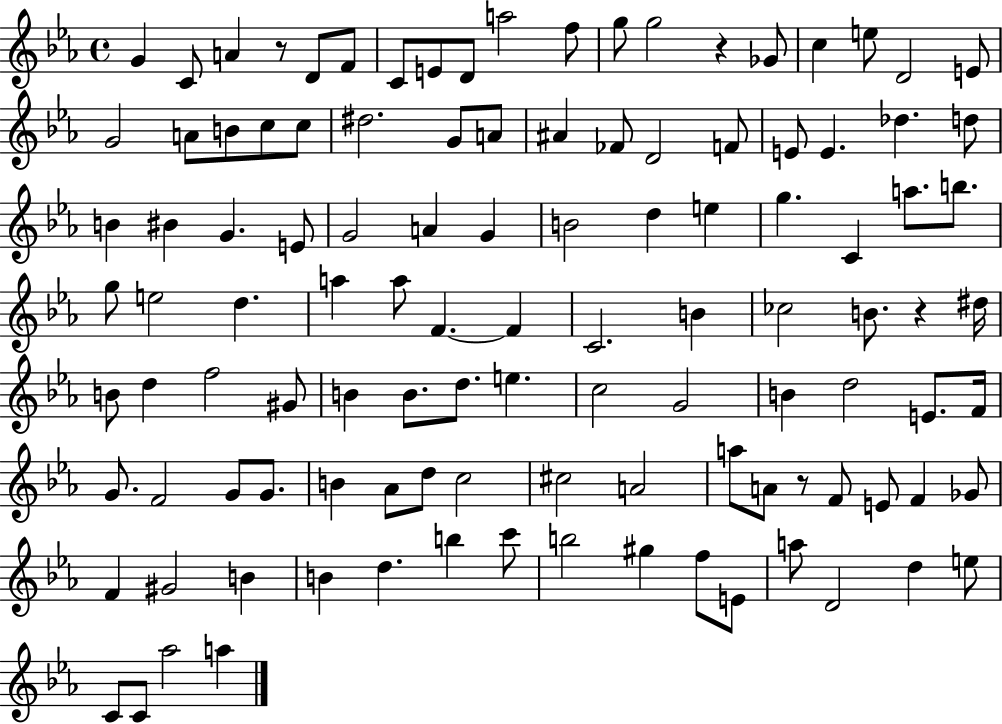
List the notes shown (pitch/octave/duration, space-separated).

G4/q C4/e A4/q R/e D4/e F4/e C4/e E4/e D4/e A5/h F5/e G5/e G5/h R/q Gb4/e C5/q E5/e D4/h E4/e G4/h A4/e B4/e C5/e C5/e D#5/h. G4/e A4/e A#4/q Fb4/e D4/h F4/e E4/e E4/q. Db5/q. D5/e B4/q B#4/q G4/q. E4/e G4/h A4/q G4/q B4/h D5/q E5/q G5/q. C4/q A5/e. B5/e. G5/e E5/h D5/q. A5/q A5/e F4/q. F4/q C4/h. B4/q Cb5/h B4/e. R/q D#5/s B4/e D5/q F5/h G#4/e B4/q B4/e. D5/e. E5/q. C5/h G4/h B4/q D5/h E4/e. F4/s G4/e. F4/h G4/e G4/e. B4/q Ab4/e D5/e C5/h C#5/h A4/h A5/e A4/e R/e F4/e E4/e F4/q Gb4/e F4/q G#4/h B4/q B4/q D5/q. B5/q C6/e B5/h G#5/q F5/e E4/e A5/e D4/h D5/q E5/e C4/e C4/e Ab5/h A5/q